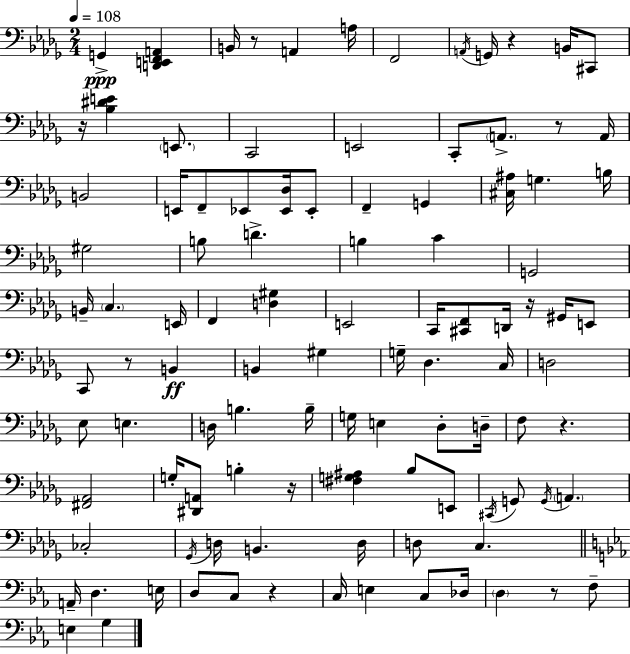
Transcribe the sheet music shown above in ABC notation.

X:1
T:
M:2/4
L:1/8
Q:1/4=108
K:Bbm clef=bass
!ppp!!accent!=G,,2 [=D,,=E,,F,,=A,,]2 | =B,,/2 z =A,,2 =A,/2 | F,,4 | {/=A,,/2} =G,,/2 z2 =B,,/2 ^C,, |
z/2 [B,^D=E]2 =E,,3/2 | C,,4 | =E,,4 | .C,, !accent!=A,,3/2 z =A,,/2 |
=B,,4 | =E,,/2 !tenuto!F,, _E,, [_E,,D,]/2 ._E,, | !tenuto!F,,2 =G,,2 | [^C,^A,]/2 =G,3 =B,/2 |
^G,4 | =B, !accent!=D3 | =B,2 C2 | =G,,4 |
!tenuto!=B,,/2 C,3 =E,,/2 | F,,2 [=D,^G,]2 | =E,,4 | C,,/2 [^C,,F,,] =D,,/2 z/2 ^G,,/2 =E,, |
C,, z !ff!=B,,2 | =B,,2 ^G,2 | !tenuto!=G,/2 D,3 C,/2 | =D,4 |
E, =E,3 | =D,/2 =B,3 !tenuto!=B,/2 | =G,/2 =E,2 .D, !tenuto!=D,/2 | F, z3 |
[^F,,A,,]4 | .=G,/2 [^D,,=A,,] .=B,2 z/2 | [^F,=G,^A,]2 B, =E,, | {/^C,,/2} =G,, {/=G,,/2} =A,,3 |
._C,4 | {/G,,/2} =D,/2 =B,,3 =D,/2 | =D, C,3 ||
K:Eb clef=bass
!tenuto!=A,,/2 D,3 =E,/2 | D, C, z2 | C,/2 =E,2 C, _D,/2 | D,2 z !tenuto!F, |
=E,2 G,2 |]